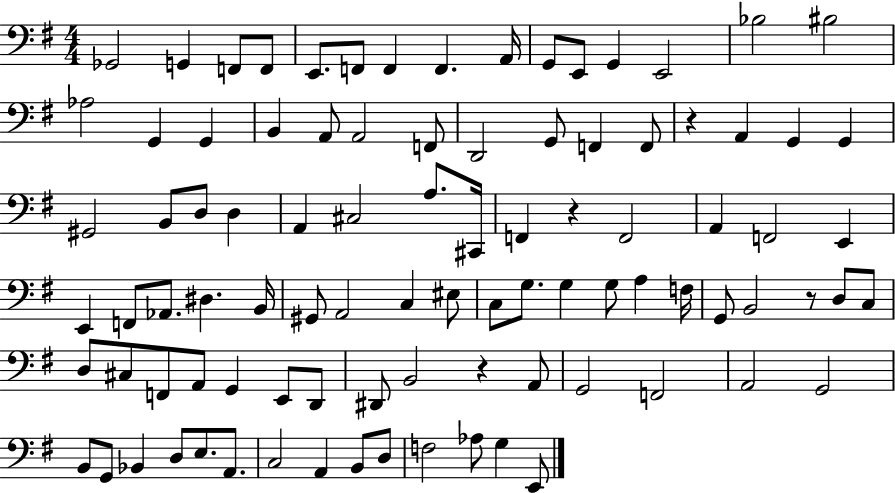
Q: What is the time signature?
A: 4/4